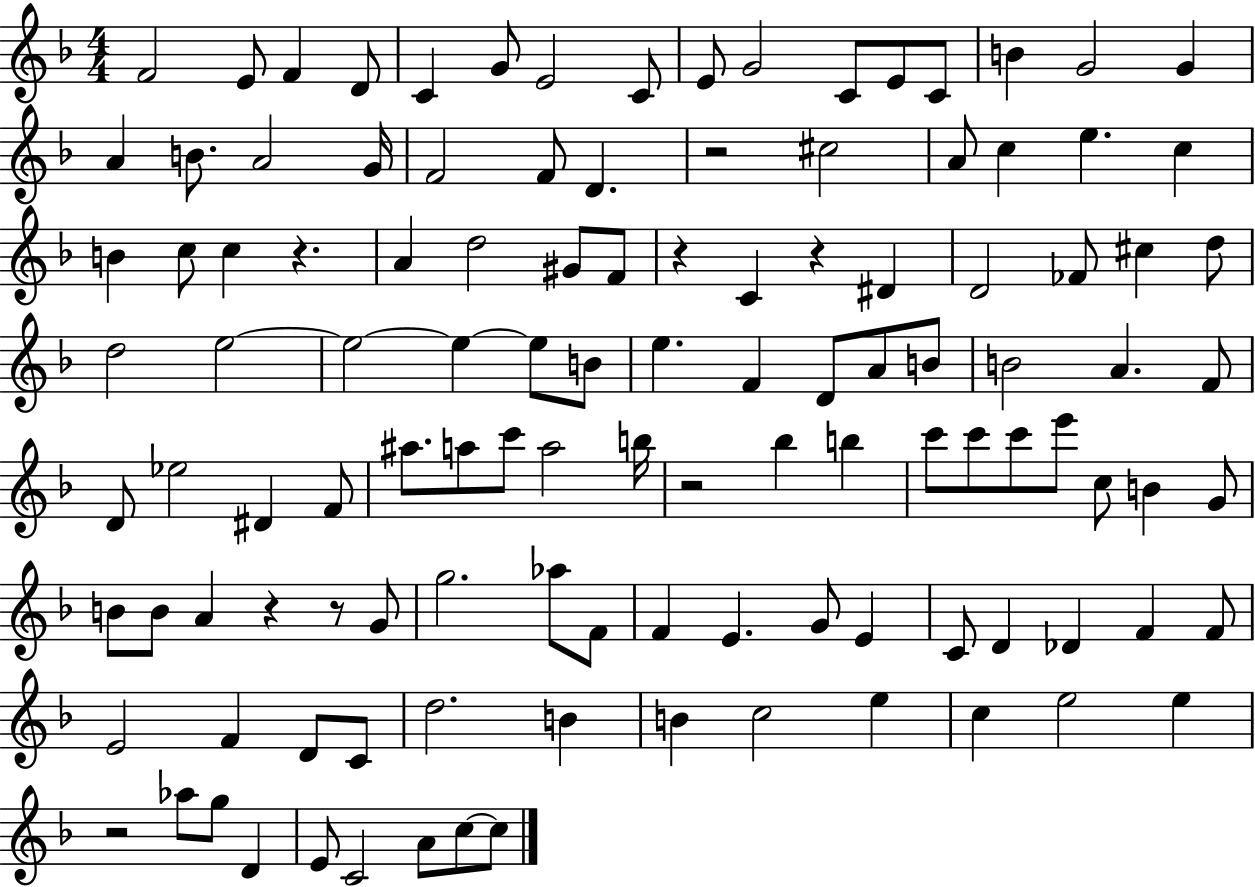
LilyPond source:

{
  \clef treble
  \numericTimeSignature
  \time 4/4
  \key f \major
  f'2 e'8 f'4 d'8 | c'4 g'8 e'2 c'8 | e'8 g'2 c'8 e'8 c'8 | b'4 g'2 g'4 | \break a'4 b'8. a'2 g'16 | f'2 f'8 d'4. | r2 cis''2 | a'8 c''4 e''4. c''4 | \break b'4 c''8 c''4 r4. | a'4 d''2 gis'8 f'8 | r4 c'4 r4 dis'4 | d'2 fes'8 cis''4 d''8 | \break d''2 e''2~ | e''2~ e''4~ e''8 b'8 | e''4. f'4 d'8 a'8 b'8 | b'2 a'4. f'8 | \break d'8 ees''2 dis'4 f'8 | ais''8. a''8 c'''8 a''2 b''16 | r2 bes''4 b''4 | c'''8 c'''8 c'''8 e'''8 c''8 b'4 g'8 | \break b'8 b'8 a'4 r4 r8 g'8 | g''2. aes''8 f'8 | f'4 e'4. g'8 e'4 | c'8 d'4 des'4 f'4 f'8 | \break e'2 f'4 d'8 c'8 | d''2. b'4 | b'4 c''2 e''4 | c''4 e''2 e''4 | \break r2 aes''8 g''8 d'4 | e'8 c'2 a'8 c''8~ c''8 | \bar "|."
}